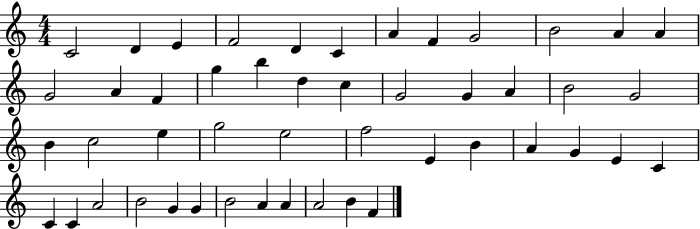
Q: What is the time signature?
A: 4/4